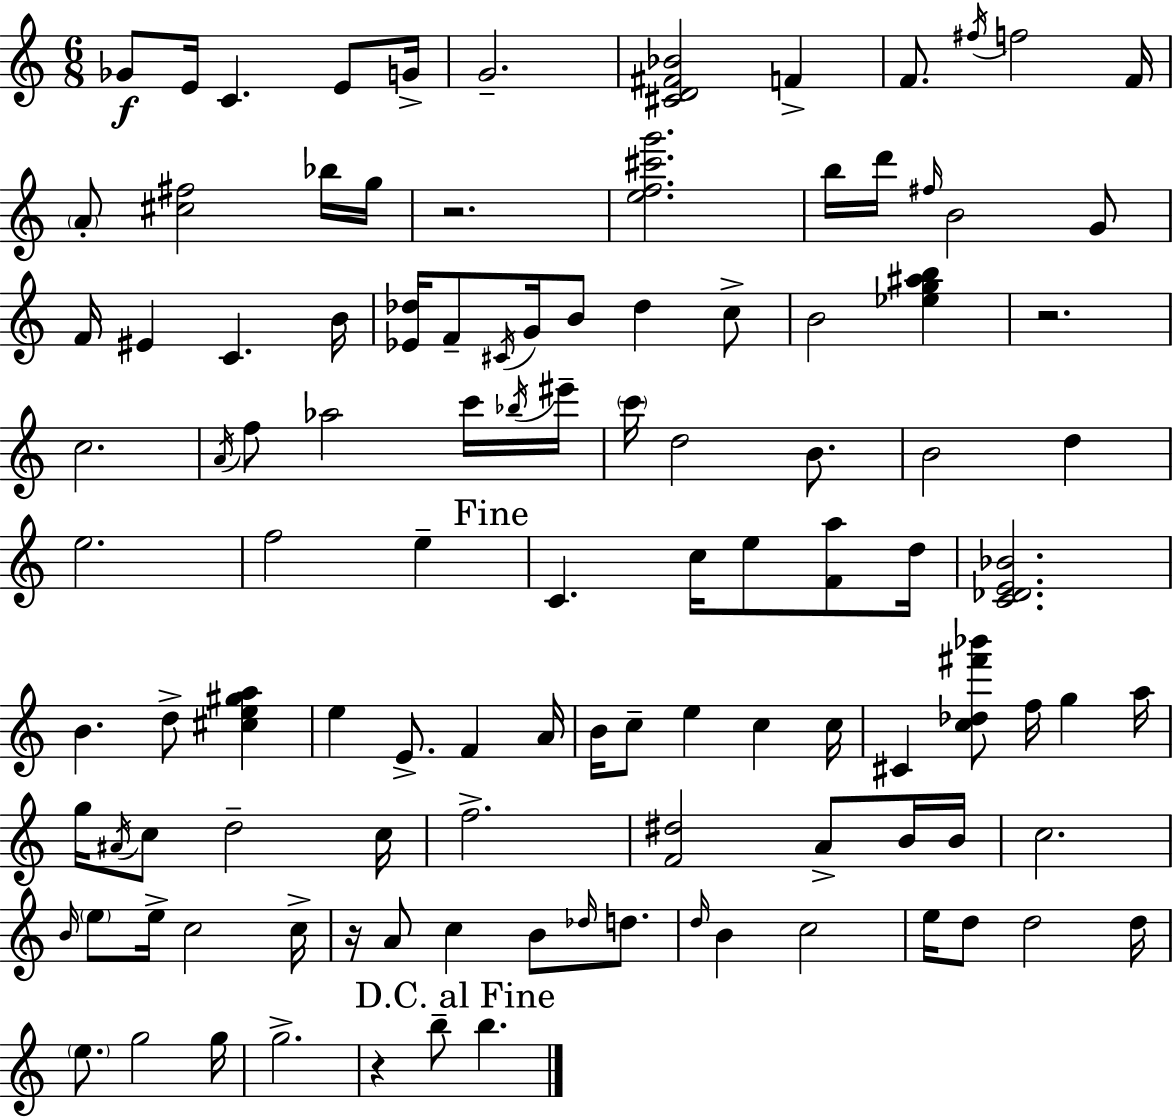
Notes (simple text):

Gb4/e E4/s C4/q. E4/e G4/s G4/h. [C#4,D4,F#4,Bb4]/h F4/q F4/e. {F#5/s} F5/h F4/s A4/e [C#5,F#5]/h Bb5/s G5/s R/h. [E5,F5,C#6,G6]/h. B5/s D6/s {F#5/s} B4/h G4/e F4/s E#4/q C4/q. B4/s [Eb4,Db5]/s F4/e {C#4/s} G4/s B4/e Db5/q C5/e B4/h [Eb5,G5,A#5,B5]/q R/h. C5/h. {A4/s} F5/e Ab5/h C6/s {Bb5/s} E#6/s C6/s D5/h B4/e. B4/h D5/q E5/h. F5/h E5/q C4/q. C5/s E5/e [F4,A5]/e D5/s [C4,Db4,E4,Bb4]/h. B4/q. D5/e [C#5,E5,G#5,A5]/q E5/q E4/e. F4/q A4/s B4/s C5/e E5/q C5/q C5/s C#4/q [C5,Db5,F#6,Bb6]/e F5/s G5/q A5/s G5/s {A#4/s} C5/e D5/h C5/s F5/h. [F4,D#5]/h A4/e B4/s B4/s C5/h. {B4/s} E5/e E5/s C5/h C5/s R/s A4/e C5/q B4/e {Db5/s} D5/e. {D5/s} B4/q C5/h E5/s D5/e D5/h D5/s E5/e. G5/h G5/s G5/h. R/q B5/e B5/q.